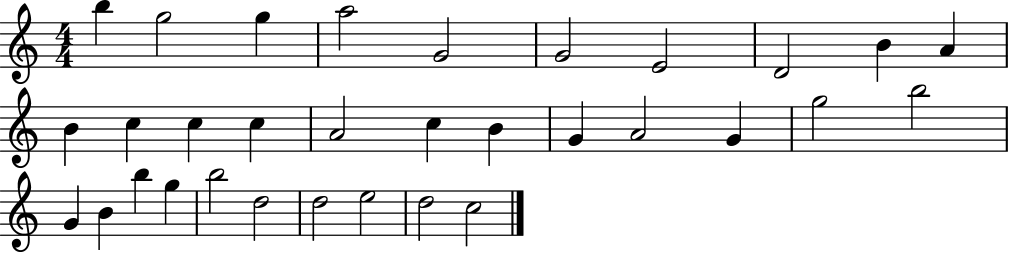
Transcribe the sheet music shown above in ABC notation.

X:1
T:
M:4/4
L:1/8
K:C
b2 g4 g2 | a4 G4 | G4 E4 | D4 B2 A2 |
B2 c2 c2 c2 | A4 c2 B2 | G2 A4 G2 | g4 b4 |
G2 B2 b2 g2 | b4 d4 | d4 e4 | d4 c4 |]